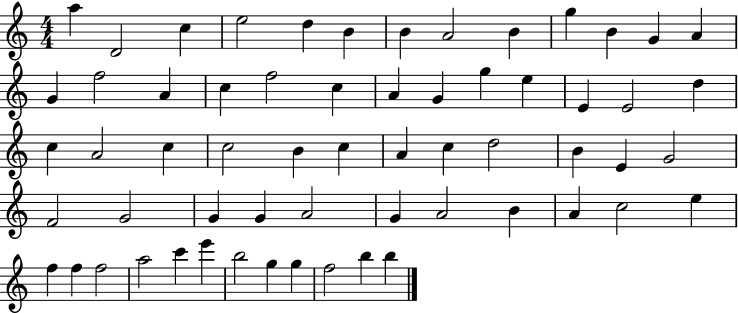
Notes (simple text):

A5/q D4/h C5/q E5/h D5/q B4/q B4/q A4/h B4/q G5/q B4/q G4/q A4/q G4/q F5/h A4/q C5/q F5/h C5/q A4/q G4/q G5/q E5/q E4/q E4/h D5/q C5/q A4/h C5/q C5/h B4/q C5/q A4/q C5/q D5/h B4/q E4/q G4/h F4/h G4/h G4/q G4/q A4/h G4/q A4/h B4/q A4/q C5/h E5/q F5/q F5/q F5/h A5/h C6/q E6/q B5/h G5/q G5/q F5/h B5/q B5/q